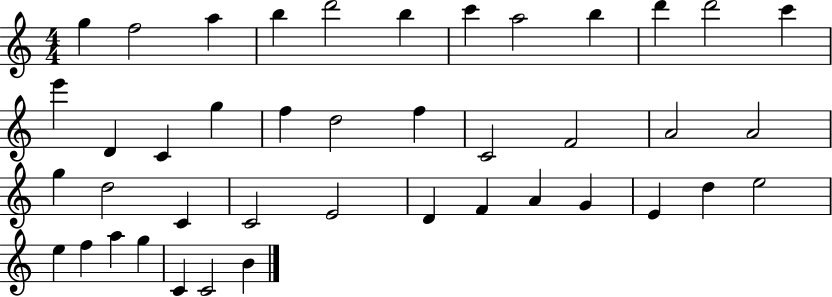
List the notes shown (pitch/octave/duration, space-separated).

G5/q F5/h A5/q B5/q D6/h B5/q C6/q A5/h B5/q D6/q D6/h C6/q E6/q D4/q C4/q G5/q F5/q D5/h F5/q C4/h F4/h A4/h A4/h G5/q D5/h C4/q C4/h E4/h D4/q F4/q A4/q G4/q E4/q D5/q E5/h E5/q F5/q A5/q G5/q C4/q C4/h B4/q